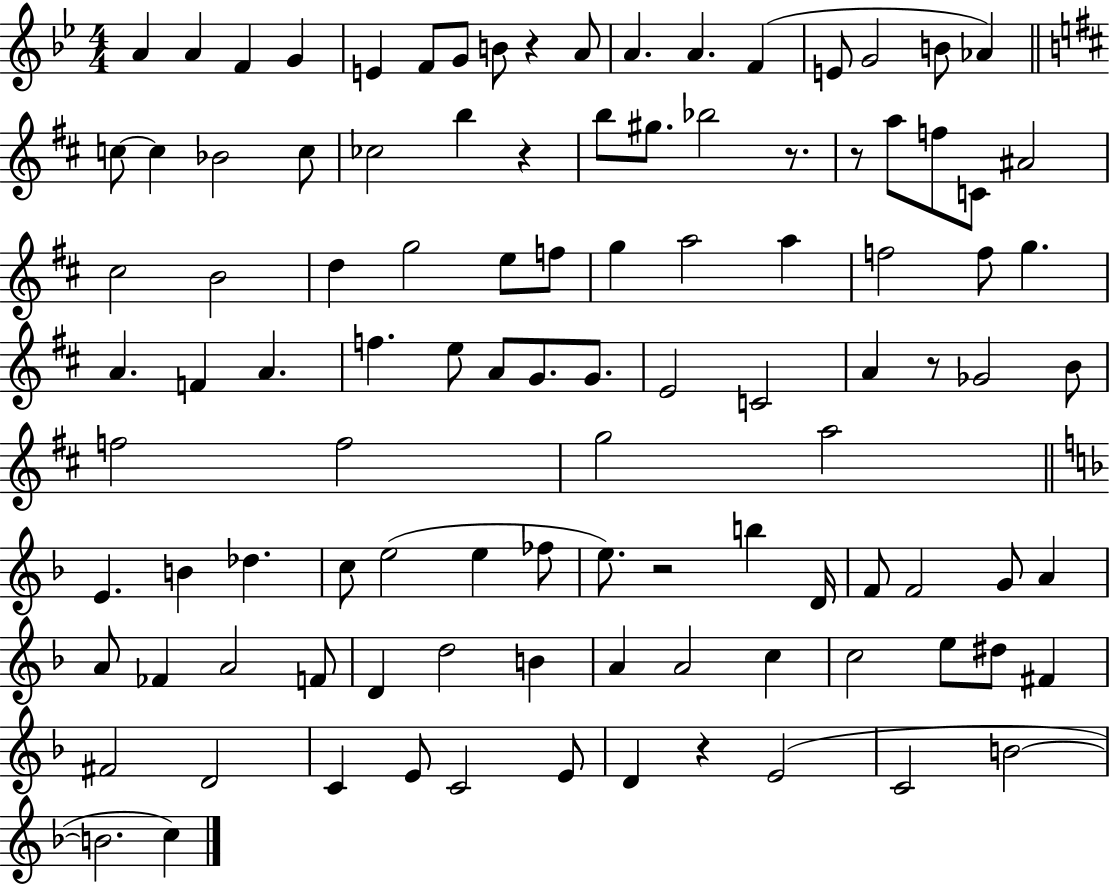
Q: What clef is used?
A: treble